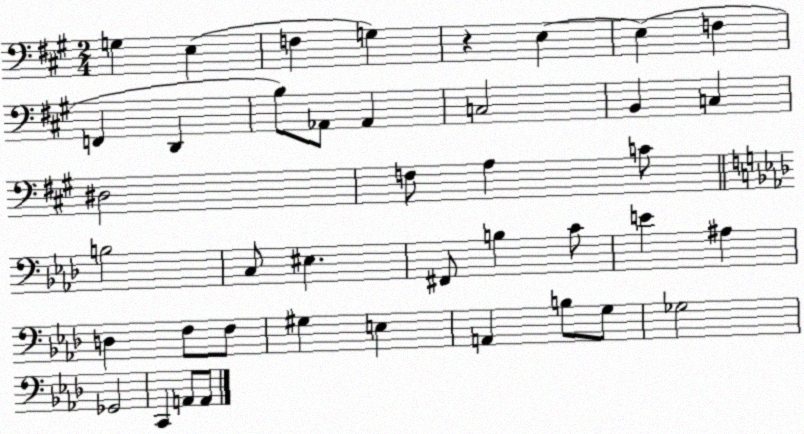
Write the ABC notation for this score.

X:1
T:
M:2/4
L:1/8
K:A clef=bass
=G,2 (E,2 | =F,2 =G,2) | z2 E,2- | (E,2 =F,2 |
=F,,2 D,,2 | B,) _A,, _A,,2 | =C,4 | B,,2 =C,2 |
^D,4 | =F, A,2 =C ||
K:Ab clef=bass
=B,4 | C, ^E,3 | ^F,, =B,2 C | =E2 ^A,2 |
=D,2 F, F, | ^G,2 =E,2 | =A,,2 =B, G, | _G,4 |
_G,,4 | C,,2 =A,, =A,, |]